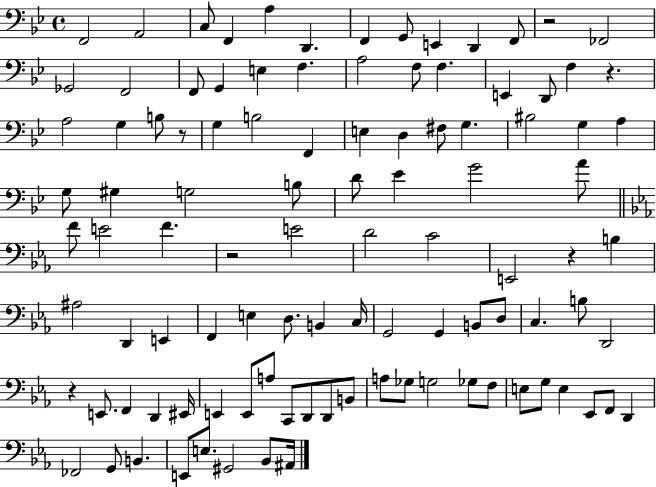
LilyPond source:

{
  \clef bass
  \time 4/4
  \defaultTimeSignature
  \key bes \major
  f,2 a,2 | c8 f,4 a4 d,4. | f,4 g,8 e,4 d,4 f,8 | r2 fes,2 | \break ges,2 f,2 | f,8 g,4 e4 f4. | a2 f8 f4. | e,4 d,8 f4 r4. | \break a2 g4 b8 r8 | g4 b2 f,4 | e4 d4 fis8 g4. | bis2 g4 a4 | \break g8 gis4 g2 b8 | d'8 ees'4 g'2 a'8 | \bar "||" \break \key ees \major f'8 e'2 f'4. | r2 e'2 | d'2 c'2 | e,2 r4 b4 | \break ais2 d,4 e,4 | f,4 e4 d8. b,4 c16 | g,2 g,4 b,8 d8 | c4. b8 d,2 | \break r4 e,8. f,4 d,4 eis,16 | e,4 e,8 a8 c,8 d,8 d,8 b,8 | a8 ges8 g2 ges8 f8 | e8 g8 e4 ees,8 f,8 d,4 | \break fes,2 g,8 b,4. | e,8 e8. gis,2 bes,8 ais,16 | \bar "|."
}